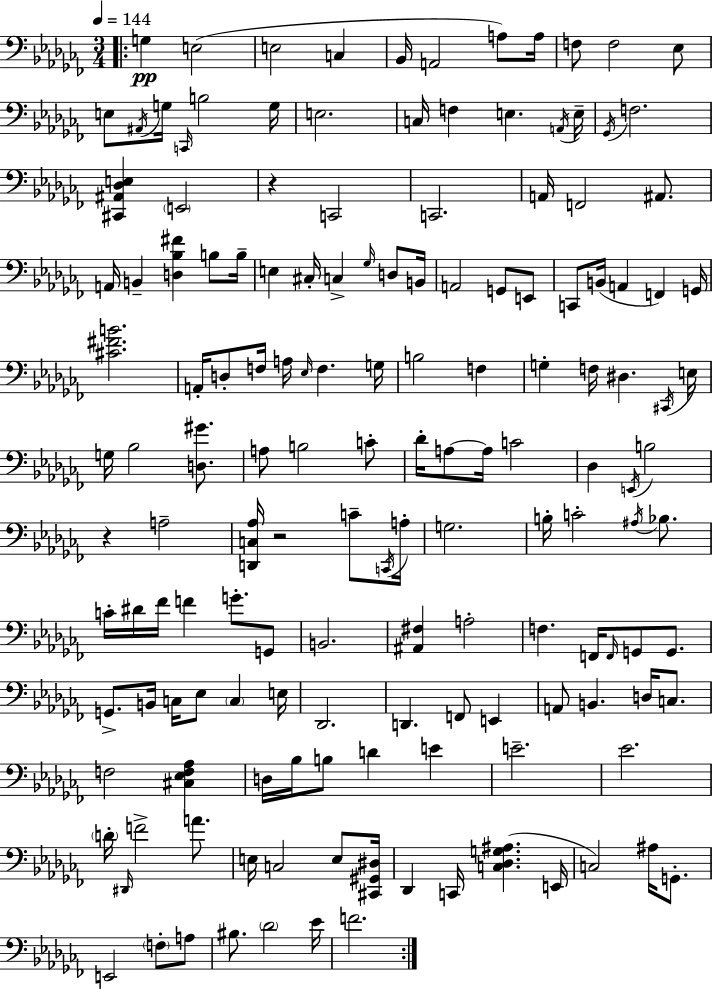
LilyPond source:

{
  \clef bass
  \numericTimeSignature
  \time 3/4
  \key aes \minor
  \tempo 4 = 144
  \repeat volta 2 { \bar ".|:" g4\pp e2( | e2 c4 | bes,16 a,2 a8) a16 | f8 f2 ees8 | \break e8 \acciaccatura { ais,16 } g16 \grace { c,16 } b2 g16 | e2. | c16 f4 e4. \acciaccatura { a,16 } e16-- | \acciaccatura { ges,16 } f2. | \break <cis, ais, des e>4 \parenthesize e,2 | r4 c,2 | c,2. | a,16 f,2 ais,8. | \break a,16 b,4-- <d bes fis'>4 b8 b16-- | e4 cis16-. c4-> \grace { ges16 } d8 b,16 | a,2 g,8 e,8 | c,8 b,16( a,4 f,4) g,16 | \break <cis' fis' b'>2. | a,16-. d8-. f16 a16 \grace { ees16 } f4. g16 | b2 f4 | g4-. f16 dis4. \acciaccatura { cis,16 } e16 | \break g16 bes2 <d gis'>8. | a8 b2 c'8-. | des'16-. a8~ a16 c'2 | des4 \acciaccatura { e,16 } b2 | \break r4 a2-- | <d, c aes>16 r2 c'8-- \acciaccatura { c,16 } a16-. | g2. | b16-. c'2-. \acciaccatura { ais16 } bes8. | \break c'16-. dis'16 fes'16 f'4 g'8.-. g,8 | b,2. | <ais, fis>4 a2-. | f4. f,16 \grace { f,16 } g,8 g,8. | \break g,8.-> b,16 c16 ees8 \parenthesize c4 e16 | des,2. | d,4. f,8 e,4 | a,8 b,4. d16 c8. | \break f2 <cis ees f aes>4 | d16 bes16 b8 d'4 e'4 | e'2.-- | ees'2. | \break \parenthesize d'16-. \grace { dis,16 } f'2-> a'8. | e16 c2 e8 <cis, gis, dis>16 | des,4 c,16 <c des g ais>4.( e,16 | c2) ais16 g,8.-. | \break e,2 \parenthesize f8-. a8 | bis8. \parenthesize des'2 ees'16 | f'2. | }
}